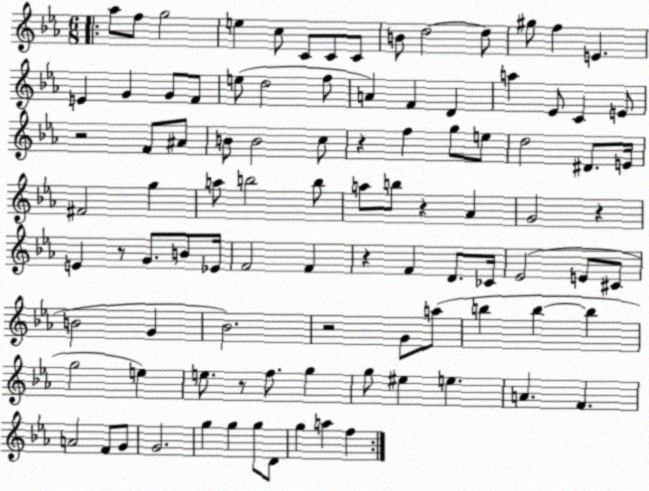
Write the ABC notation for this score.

X:1
T:
M:6/8
L:1/8
K:Eb
|: a f g4 | =e2 c C C C | =B d4- d | ^g f2 =E3 |
=E2 G2 G F | (=e d4 f | =A2) F2 D2 | =a2 E C2 =E |
z4 F ^A | =B =B4 c | z2 f2 g =e | d4 ^D3/2 =E/2 |
^F4 g2 | =a =b4 =b | =a =b z2 _A2 | G4 z2 |
=E2 z G3/2 =B _E/2 | F4 F2 | z2 F2 D3/2 _C/2 | (E4 =E ^C |
=B4 G2 | B6) | z4 G (=a | =b2 =b2- =b2 |
g4 =e2) | =e3/2 z f3/2 g2 | g ^e2 =e3 | =A3 F3 |
=A4 F G | G6 | g2 g2 g D | g2 =a2 f2 :|